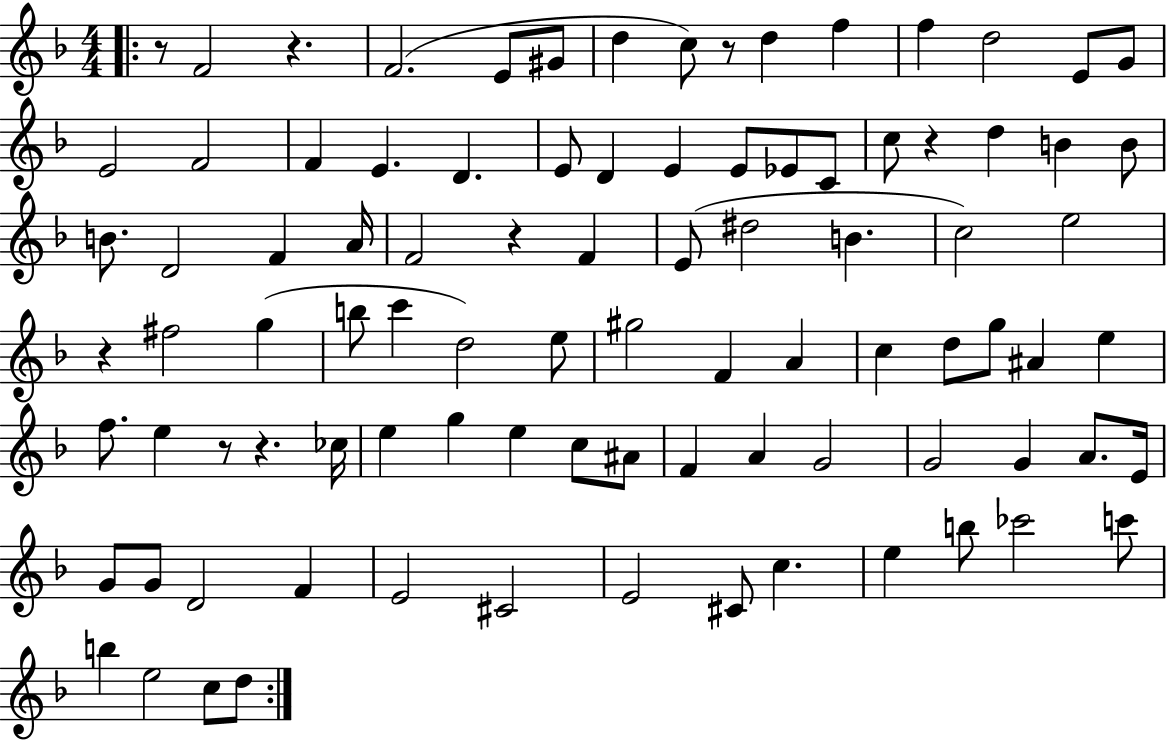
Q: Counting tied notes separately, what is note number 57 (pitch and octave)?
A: G5